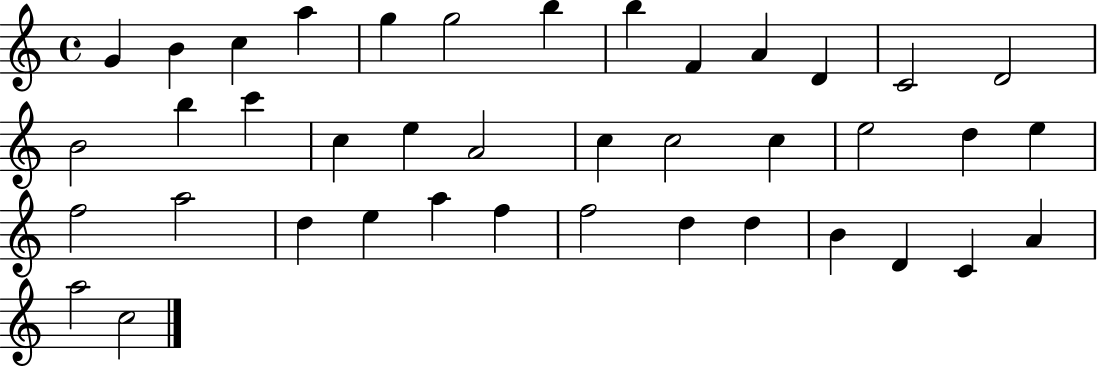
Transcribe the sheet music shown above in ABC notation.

X:1
T:
M:C
L:1/8
K:C
G2 B2 c2 a2 | g2 g4 b2 | b2 F2 A2 D2 | C4 D4 |
B4 b2 c'2 | c2 e2 A4 | c2 c4 c2 | e4 d2 e2 |
f4 a4 | d2 e2 a2 f2 | f4 d2 d2 | B2 D2 C2 A2 |
a4 c4 |]